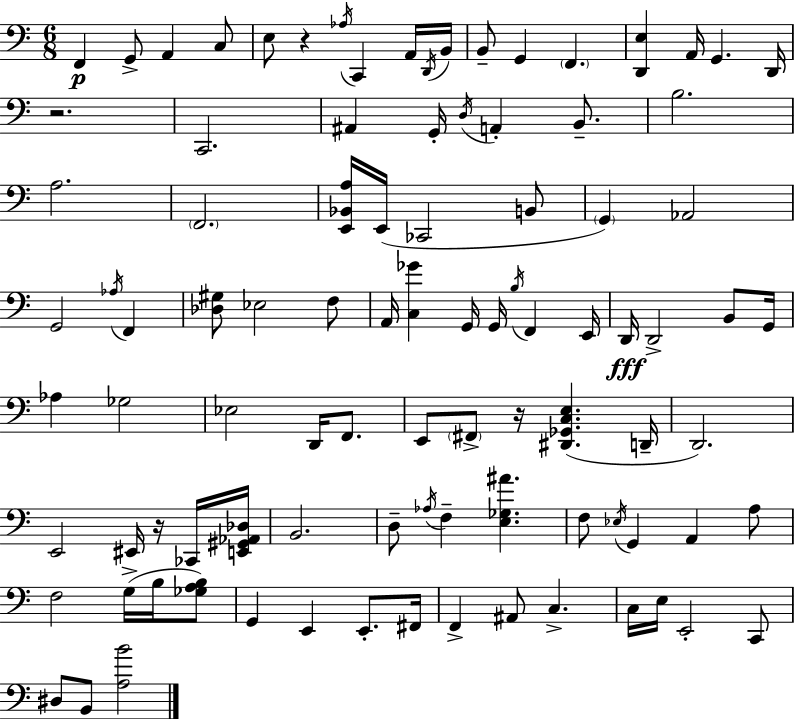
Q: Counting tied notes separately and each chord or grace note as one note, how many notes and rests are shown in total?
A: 95